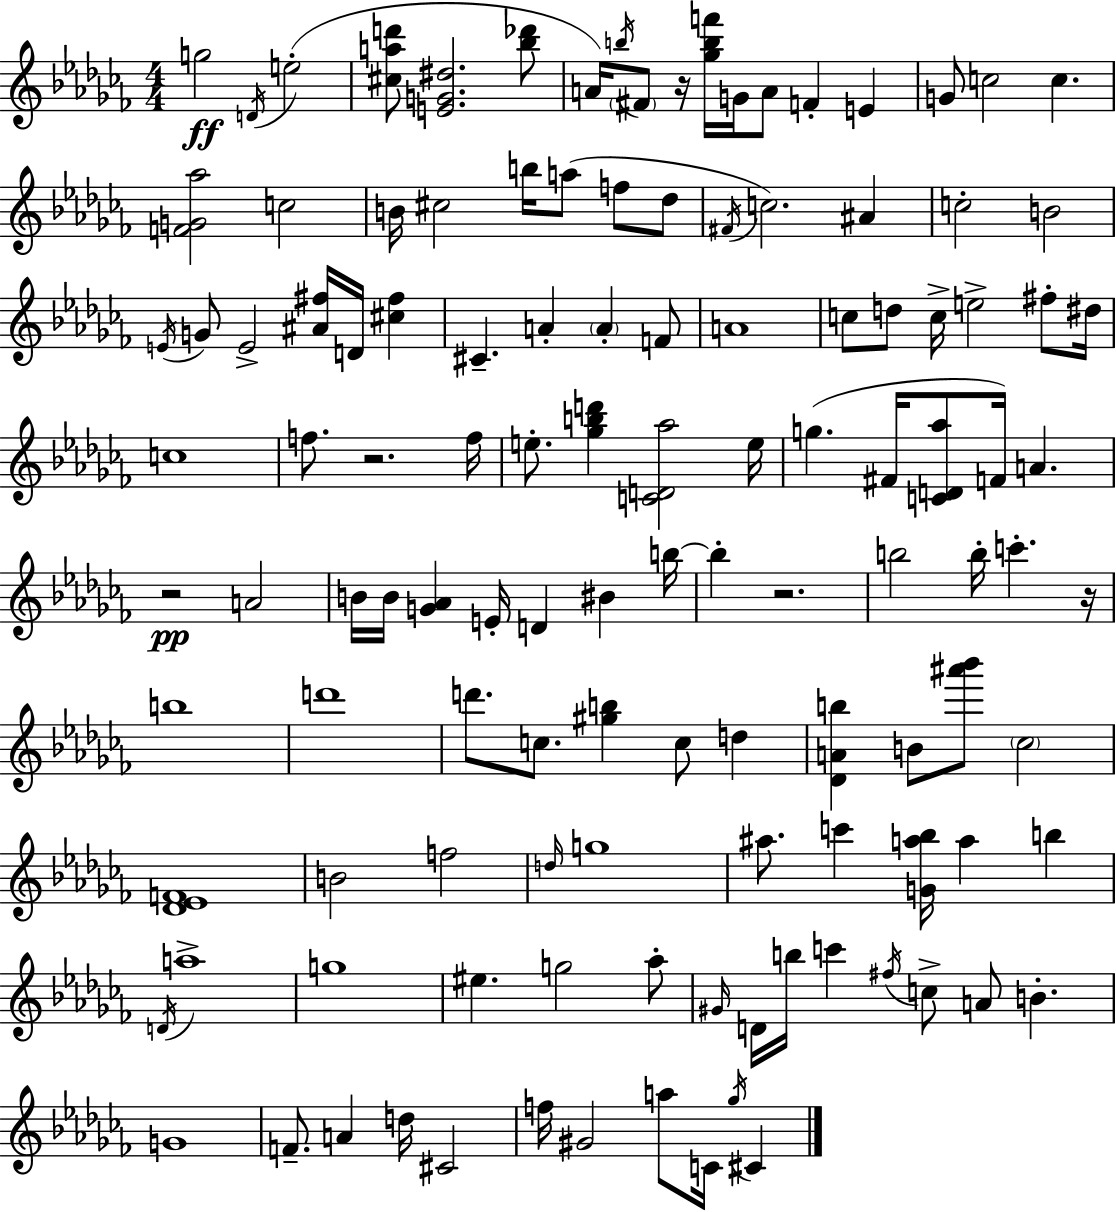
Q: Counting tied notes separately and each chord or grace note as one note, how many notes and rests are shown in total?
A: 122